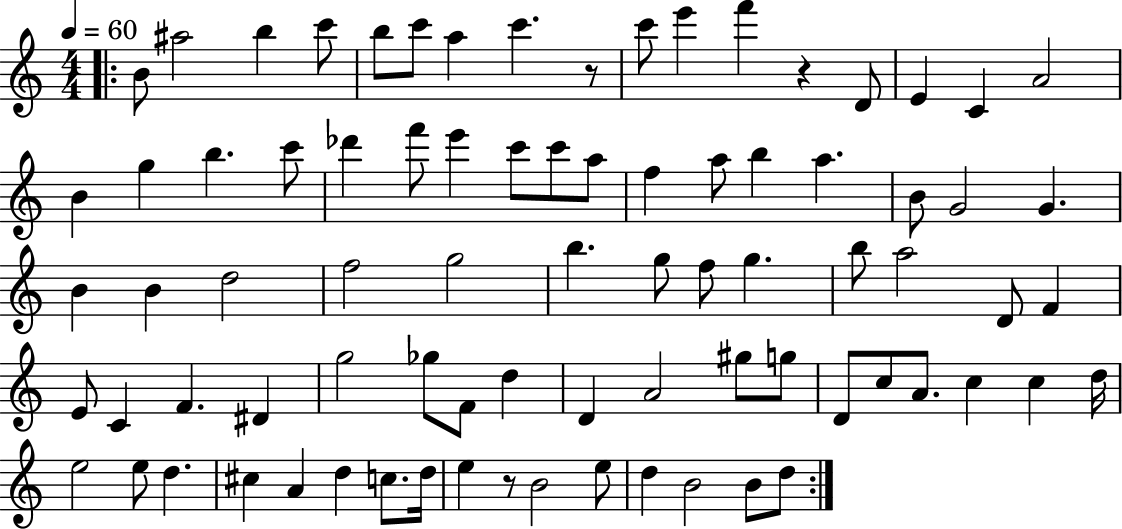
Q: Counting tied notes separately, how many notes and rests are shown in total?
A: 81